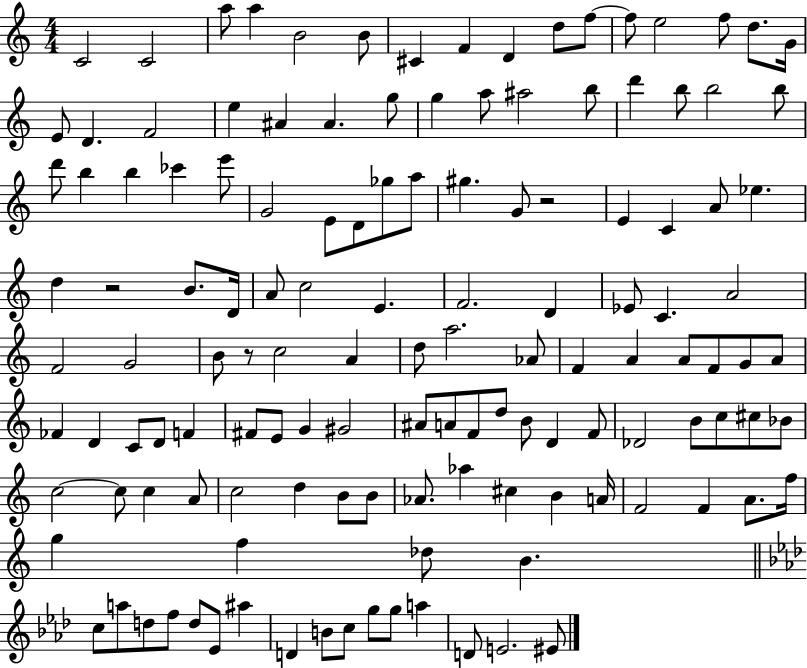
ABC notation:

X:1
T:
M:4/4
L:1/8
K:C
C4 C4 | a a2 B4 B | ^C2 F2 D2 d f- | f e4 f d3/2 G/2 |
E D3 F4 | e2 ^A2 ^A3 g | g2 a ^a4 b | d'2 b b4 b |
d' b2 b2 _c'2 e' | G4 E D _g a | ^g3 =G z4 | E2 C2 A _e3 |
d2 z4 B3/2 D/2 | A c4 E3 | F6 D2 | _E C3 A4 |
F4 G4 | B z c4 A2 | d a6 _A | F2 A2 A F G A |
_F2 D2 C D =F2 | ^F E G2 ^G4 | ^A =A F d B D2 F | _D4 B c ^c _B |
c4- c c2 A | c4 d2 B B | _A3/2 _a2 ^c2 B2 =A/2 | F4 F2 A3/2 f/2 |
g2 f2 _d B3 ||
K:Fm
c =a =d f =d E ^a2 | =D2 =B c g g =a2 | =D =E6 ^E |]